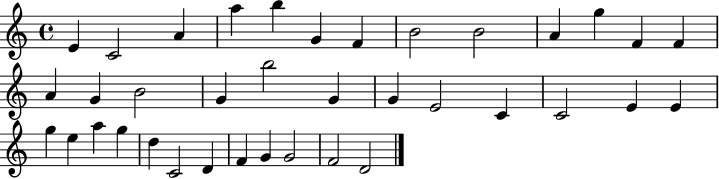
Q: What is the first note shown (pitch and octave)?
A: E4